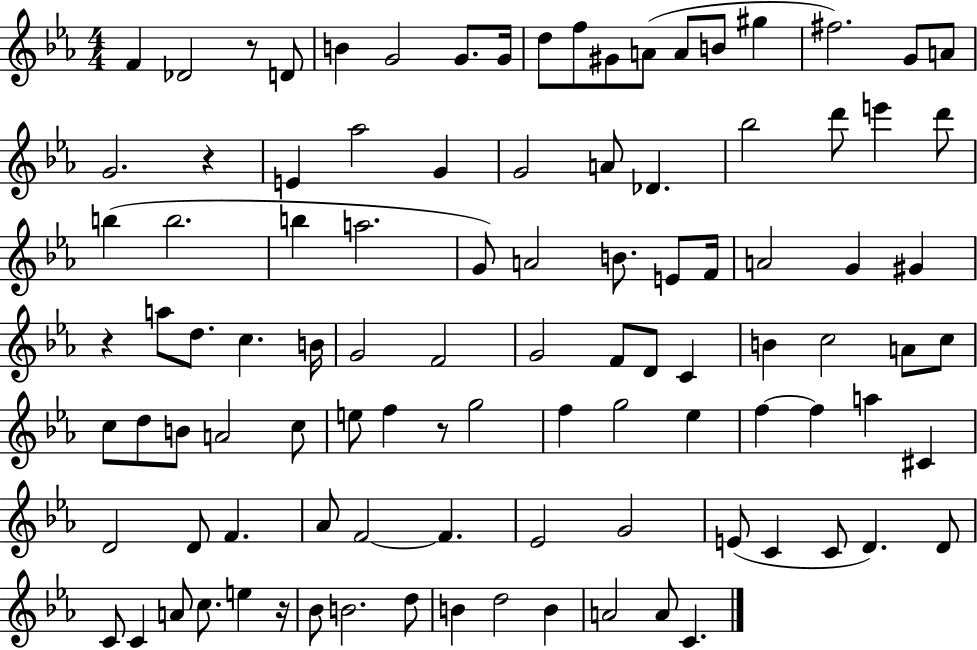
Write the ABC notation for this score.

X:1
T:
M:4/4
L:1/8
K:Eb
F2 _D4 z =D | =B2 G4 G3/2 G/2 | d f ^G (=A =A =B ^g2 | ^f6) G =A |
G6 z2 | =E2 a4 G2 | G4 =A _D3 | b4 d' =e'2 d' |
(=b2 =b6 | =b2 =a6 | G) =A4 =B3/2 =E F/2 | =A4 G2 ^G2 |
z2 =a d3/2 c3 =B/2 | G4 F4 | G4 F D C2 | =B2 c4 =A c |
c d =B =A4 c | =e f2 z g4 | f2 g4 e2 | f2- f2 =a2 ^C2 |
D4 D F3 | A F4- F3 | E4 G4 | (=E C2 C D3) D |
C C2 =A c3/2 =e2 z/2 | B =B6 d | =B2 d4 =B2 | =A4 =A C3 |]